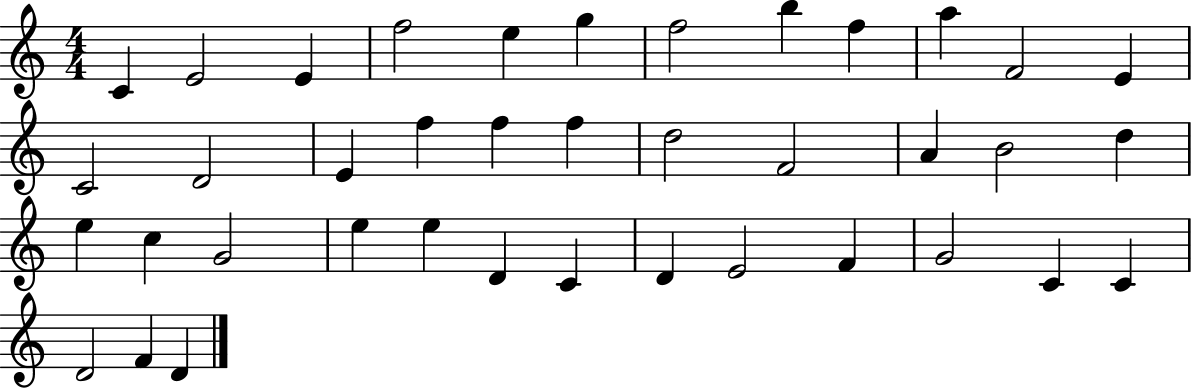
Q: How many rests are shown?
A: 0